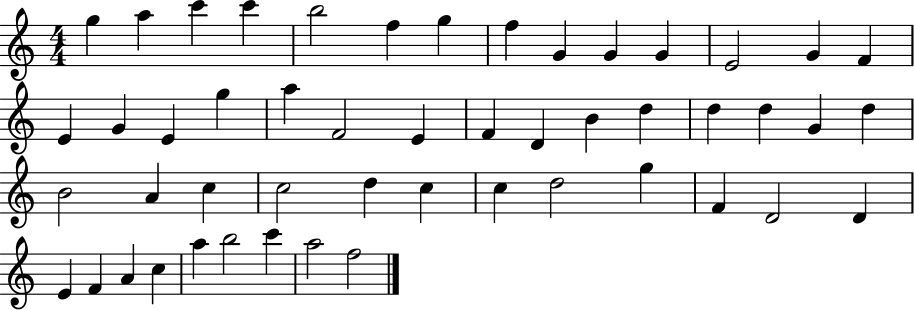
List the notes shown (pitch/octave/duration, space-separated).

G5/q A5/q C6/q C6/q B5/h F5/q G5/q F5/q G4/q G4/q G4/q E4/h G4/q F4/q E4/q G4/q E4/q G5/q A5/q F4/h E4/q F4/q D4/q B4/q D5/q D5/q D5/q G4/q D5/q B4/h A4/q C5/q C5/h D5/q C5/q C5/q D5/h G5/q F4/q D4/h D4/q E4/q F4/q A4/q C5/q A5/q B5/h C6/q A5/h F5/h